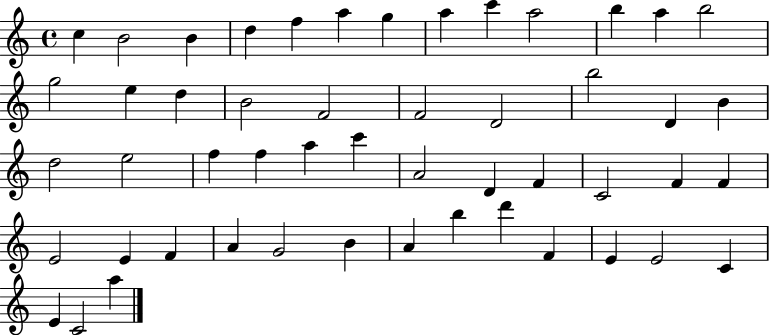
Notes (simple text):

C5/q B4/h B4/q D5/q F5/q A5/q G5/q A5/q C6/q A5/h B5/q A5/q B5/h G5/h E5/q D5/q B4/h F4/h F4/h D4/h B5/h D4/q B4/q D5/h E5/h F5/q F5/q A5/q C6/q A4/h D4/q F4/q C4/h F4/q F4/q E4/h E4/q F4/q A4/q G4/h B4/q A4/q B5/q D6/q F4/q E4/q E4/h C4/q E4/q C4/h A5/q